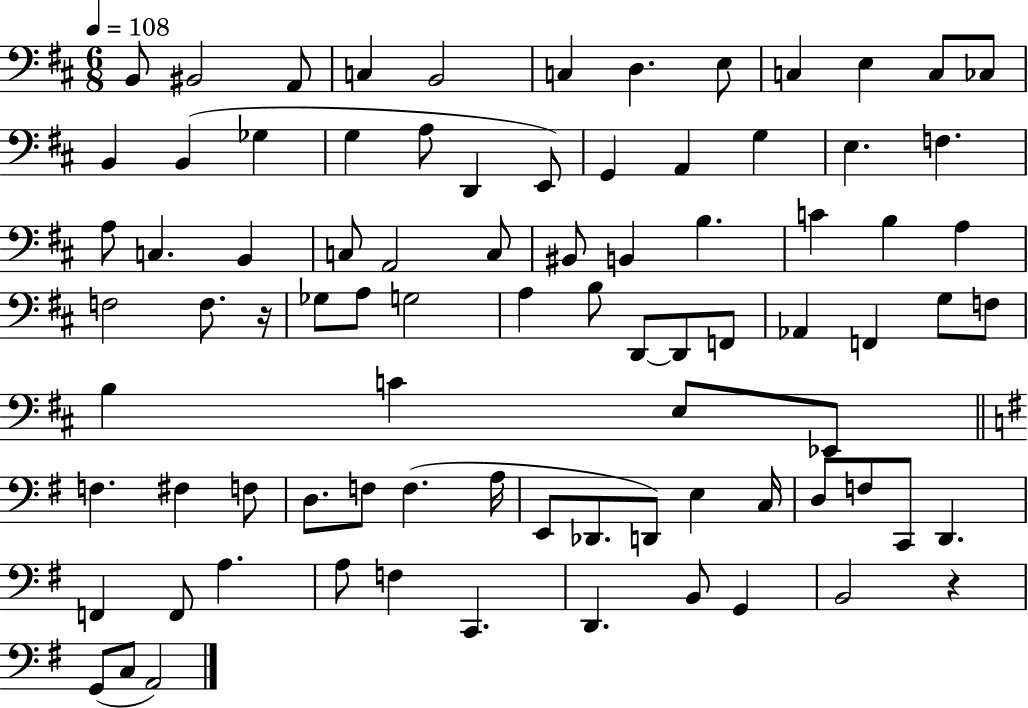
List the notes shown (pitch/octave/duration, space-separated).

B2/e B#2/h A2/e C3/q B2/h C3/q D3/q. E3/e C3/q E3/q C3/e Cb3/e B2/q B2/q Gb3/q G3/q A3/e D2/q E2/e G2/q A2/q G3/q E3/q. F3/q. A3/e C3/q. B2/q C3/e A2/h C3/e B#2/e B2/q B3/q. C4/q B3/q A3/q F3/h F3/e. R/s Gb3/e A3/e G3/h A3/q B3/e D2/e D2/e F2/e Ab2/q F2/q G3/e F3/e B3/q C4/q E3/e Eb2/e F3/q. F#3/q F3/e D3/e. F3/e F3/q. A3/s E2/e Db2/e. D2/e E3/q C3/s D3/e F3/e C2/e D2/q. F2/q F2/e A3/q. A3/e F3/q C2/q. D2/q. B2/e G2/q B2/h R/q G2/e C3/e A2/h